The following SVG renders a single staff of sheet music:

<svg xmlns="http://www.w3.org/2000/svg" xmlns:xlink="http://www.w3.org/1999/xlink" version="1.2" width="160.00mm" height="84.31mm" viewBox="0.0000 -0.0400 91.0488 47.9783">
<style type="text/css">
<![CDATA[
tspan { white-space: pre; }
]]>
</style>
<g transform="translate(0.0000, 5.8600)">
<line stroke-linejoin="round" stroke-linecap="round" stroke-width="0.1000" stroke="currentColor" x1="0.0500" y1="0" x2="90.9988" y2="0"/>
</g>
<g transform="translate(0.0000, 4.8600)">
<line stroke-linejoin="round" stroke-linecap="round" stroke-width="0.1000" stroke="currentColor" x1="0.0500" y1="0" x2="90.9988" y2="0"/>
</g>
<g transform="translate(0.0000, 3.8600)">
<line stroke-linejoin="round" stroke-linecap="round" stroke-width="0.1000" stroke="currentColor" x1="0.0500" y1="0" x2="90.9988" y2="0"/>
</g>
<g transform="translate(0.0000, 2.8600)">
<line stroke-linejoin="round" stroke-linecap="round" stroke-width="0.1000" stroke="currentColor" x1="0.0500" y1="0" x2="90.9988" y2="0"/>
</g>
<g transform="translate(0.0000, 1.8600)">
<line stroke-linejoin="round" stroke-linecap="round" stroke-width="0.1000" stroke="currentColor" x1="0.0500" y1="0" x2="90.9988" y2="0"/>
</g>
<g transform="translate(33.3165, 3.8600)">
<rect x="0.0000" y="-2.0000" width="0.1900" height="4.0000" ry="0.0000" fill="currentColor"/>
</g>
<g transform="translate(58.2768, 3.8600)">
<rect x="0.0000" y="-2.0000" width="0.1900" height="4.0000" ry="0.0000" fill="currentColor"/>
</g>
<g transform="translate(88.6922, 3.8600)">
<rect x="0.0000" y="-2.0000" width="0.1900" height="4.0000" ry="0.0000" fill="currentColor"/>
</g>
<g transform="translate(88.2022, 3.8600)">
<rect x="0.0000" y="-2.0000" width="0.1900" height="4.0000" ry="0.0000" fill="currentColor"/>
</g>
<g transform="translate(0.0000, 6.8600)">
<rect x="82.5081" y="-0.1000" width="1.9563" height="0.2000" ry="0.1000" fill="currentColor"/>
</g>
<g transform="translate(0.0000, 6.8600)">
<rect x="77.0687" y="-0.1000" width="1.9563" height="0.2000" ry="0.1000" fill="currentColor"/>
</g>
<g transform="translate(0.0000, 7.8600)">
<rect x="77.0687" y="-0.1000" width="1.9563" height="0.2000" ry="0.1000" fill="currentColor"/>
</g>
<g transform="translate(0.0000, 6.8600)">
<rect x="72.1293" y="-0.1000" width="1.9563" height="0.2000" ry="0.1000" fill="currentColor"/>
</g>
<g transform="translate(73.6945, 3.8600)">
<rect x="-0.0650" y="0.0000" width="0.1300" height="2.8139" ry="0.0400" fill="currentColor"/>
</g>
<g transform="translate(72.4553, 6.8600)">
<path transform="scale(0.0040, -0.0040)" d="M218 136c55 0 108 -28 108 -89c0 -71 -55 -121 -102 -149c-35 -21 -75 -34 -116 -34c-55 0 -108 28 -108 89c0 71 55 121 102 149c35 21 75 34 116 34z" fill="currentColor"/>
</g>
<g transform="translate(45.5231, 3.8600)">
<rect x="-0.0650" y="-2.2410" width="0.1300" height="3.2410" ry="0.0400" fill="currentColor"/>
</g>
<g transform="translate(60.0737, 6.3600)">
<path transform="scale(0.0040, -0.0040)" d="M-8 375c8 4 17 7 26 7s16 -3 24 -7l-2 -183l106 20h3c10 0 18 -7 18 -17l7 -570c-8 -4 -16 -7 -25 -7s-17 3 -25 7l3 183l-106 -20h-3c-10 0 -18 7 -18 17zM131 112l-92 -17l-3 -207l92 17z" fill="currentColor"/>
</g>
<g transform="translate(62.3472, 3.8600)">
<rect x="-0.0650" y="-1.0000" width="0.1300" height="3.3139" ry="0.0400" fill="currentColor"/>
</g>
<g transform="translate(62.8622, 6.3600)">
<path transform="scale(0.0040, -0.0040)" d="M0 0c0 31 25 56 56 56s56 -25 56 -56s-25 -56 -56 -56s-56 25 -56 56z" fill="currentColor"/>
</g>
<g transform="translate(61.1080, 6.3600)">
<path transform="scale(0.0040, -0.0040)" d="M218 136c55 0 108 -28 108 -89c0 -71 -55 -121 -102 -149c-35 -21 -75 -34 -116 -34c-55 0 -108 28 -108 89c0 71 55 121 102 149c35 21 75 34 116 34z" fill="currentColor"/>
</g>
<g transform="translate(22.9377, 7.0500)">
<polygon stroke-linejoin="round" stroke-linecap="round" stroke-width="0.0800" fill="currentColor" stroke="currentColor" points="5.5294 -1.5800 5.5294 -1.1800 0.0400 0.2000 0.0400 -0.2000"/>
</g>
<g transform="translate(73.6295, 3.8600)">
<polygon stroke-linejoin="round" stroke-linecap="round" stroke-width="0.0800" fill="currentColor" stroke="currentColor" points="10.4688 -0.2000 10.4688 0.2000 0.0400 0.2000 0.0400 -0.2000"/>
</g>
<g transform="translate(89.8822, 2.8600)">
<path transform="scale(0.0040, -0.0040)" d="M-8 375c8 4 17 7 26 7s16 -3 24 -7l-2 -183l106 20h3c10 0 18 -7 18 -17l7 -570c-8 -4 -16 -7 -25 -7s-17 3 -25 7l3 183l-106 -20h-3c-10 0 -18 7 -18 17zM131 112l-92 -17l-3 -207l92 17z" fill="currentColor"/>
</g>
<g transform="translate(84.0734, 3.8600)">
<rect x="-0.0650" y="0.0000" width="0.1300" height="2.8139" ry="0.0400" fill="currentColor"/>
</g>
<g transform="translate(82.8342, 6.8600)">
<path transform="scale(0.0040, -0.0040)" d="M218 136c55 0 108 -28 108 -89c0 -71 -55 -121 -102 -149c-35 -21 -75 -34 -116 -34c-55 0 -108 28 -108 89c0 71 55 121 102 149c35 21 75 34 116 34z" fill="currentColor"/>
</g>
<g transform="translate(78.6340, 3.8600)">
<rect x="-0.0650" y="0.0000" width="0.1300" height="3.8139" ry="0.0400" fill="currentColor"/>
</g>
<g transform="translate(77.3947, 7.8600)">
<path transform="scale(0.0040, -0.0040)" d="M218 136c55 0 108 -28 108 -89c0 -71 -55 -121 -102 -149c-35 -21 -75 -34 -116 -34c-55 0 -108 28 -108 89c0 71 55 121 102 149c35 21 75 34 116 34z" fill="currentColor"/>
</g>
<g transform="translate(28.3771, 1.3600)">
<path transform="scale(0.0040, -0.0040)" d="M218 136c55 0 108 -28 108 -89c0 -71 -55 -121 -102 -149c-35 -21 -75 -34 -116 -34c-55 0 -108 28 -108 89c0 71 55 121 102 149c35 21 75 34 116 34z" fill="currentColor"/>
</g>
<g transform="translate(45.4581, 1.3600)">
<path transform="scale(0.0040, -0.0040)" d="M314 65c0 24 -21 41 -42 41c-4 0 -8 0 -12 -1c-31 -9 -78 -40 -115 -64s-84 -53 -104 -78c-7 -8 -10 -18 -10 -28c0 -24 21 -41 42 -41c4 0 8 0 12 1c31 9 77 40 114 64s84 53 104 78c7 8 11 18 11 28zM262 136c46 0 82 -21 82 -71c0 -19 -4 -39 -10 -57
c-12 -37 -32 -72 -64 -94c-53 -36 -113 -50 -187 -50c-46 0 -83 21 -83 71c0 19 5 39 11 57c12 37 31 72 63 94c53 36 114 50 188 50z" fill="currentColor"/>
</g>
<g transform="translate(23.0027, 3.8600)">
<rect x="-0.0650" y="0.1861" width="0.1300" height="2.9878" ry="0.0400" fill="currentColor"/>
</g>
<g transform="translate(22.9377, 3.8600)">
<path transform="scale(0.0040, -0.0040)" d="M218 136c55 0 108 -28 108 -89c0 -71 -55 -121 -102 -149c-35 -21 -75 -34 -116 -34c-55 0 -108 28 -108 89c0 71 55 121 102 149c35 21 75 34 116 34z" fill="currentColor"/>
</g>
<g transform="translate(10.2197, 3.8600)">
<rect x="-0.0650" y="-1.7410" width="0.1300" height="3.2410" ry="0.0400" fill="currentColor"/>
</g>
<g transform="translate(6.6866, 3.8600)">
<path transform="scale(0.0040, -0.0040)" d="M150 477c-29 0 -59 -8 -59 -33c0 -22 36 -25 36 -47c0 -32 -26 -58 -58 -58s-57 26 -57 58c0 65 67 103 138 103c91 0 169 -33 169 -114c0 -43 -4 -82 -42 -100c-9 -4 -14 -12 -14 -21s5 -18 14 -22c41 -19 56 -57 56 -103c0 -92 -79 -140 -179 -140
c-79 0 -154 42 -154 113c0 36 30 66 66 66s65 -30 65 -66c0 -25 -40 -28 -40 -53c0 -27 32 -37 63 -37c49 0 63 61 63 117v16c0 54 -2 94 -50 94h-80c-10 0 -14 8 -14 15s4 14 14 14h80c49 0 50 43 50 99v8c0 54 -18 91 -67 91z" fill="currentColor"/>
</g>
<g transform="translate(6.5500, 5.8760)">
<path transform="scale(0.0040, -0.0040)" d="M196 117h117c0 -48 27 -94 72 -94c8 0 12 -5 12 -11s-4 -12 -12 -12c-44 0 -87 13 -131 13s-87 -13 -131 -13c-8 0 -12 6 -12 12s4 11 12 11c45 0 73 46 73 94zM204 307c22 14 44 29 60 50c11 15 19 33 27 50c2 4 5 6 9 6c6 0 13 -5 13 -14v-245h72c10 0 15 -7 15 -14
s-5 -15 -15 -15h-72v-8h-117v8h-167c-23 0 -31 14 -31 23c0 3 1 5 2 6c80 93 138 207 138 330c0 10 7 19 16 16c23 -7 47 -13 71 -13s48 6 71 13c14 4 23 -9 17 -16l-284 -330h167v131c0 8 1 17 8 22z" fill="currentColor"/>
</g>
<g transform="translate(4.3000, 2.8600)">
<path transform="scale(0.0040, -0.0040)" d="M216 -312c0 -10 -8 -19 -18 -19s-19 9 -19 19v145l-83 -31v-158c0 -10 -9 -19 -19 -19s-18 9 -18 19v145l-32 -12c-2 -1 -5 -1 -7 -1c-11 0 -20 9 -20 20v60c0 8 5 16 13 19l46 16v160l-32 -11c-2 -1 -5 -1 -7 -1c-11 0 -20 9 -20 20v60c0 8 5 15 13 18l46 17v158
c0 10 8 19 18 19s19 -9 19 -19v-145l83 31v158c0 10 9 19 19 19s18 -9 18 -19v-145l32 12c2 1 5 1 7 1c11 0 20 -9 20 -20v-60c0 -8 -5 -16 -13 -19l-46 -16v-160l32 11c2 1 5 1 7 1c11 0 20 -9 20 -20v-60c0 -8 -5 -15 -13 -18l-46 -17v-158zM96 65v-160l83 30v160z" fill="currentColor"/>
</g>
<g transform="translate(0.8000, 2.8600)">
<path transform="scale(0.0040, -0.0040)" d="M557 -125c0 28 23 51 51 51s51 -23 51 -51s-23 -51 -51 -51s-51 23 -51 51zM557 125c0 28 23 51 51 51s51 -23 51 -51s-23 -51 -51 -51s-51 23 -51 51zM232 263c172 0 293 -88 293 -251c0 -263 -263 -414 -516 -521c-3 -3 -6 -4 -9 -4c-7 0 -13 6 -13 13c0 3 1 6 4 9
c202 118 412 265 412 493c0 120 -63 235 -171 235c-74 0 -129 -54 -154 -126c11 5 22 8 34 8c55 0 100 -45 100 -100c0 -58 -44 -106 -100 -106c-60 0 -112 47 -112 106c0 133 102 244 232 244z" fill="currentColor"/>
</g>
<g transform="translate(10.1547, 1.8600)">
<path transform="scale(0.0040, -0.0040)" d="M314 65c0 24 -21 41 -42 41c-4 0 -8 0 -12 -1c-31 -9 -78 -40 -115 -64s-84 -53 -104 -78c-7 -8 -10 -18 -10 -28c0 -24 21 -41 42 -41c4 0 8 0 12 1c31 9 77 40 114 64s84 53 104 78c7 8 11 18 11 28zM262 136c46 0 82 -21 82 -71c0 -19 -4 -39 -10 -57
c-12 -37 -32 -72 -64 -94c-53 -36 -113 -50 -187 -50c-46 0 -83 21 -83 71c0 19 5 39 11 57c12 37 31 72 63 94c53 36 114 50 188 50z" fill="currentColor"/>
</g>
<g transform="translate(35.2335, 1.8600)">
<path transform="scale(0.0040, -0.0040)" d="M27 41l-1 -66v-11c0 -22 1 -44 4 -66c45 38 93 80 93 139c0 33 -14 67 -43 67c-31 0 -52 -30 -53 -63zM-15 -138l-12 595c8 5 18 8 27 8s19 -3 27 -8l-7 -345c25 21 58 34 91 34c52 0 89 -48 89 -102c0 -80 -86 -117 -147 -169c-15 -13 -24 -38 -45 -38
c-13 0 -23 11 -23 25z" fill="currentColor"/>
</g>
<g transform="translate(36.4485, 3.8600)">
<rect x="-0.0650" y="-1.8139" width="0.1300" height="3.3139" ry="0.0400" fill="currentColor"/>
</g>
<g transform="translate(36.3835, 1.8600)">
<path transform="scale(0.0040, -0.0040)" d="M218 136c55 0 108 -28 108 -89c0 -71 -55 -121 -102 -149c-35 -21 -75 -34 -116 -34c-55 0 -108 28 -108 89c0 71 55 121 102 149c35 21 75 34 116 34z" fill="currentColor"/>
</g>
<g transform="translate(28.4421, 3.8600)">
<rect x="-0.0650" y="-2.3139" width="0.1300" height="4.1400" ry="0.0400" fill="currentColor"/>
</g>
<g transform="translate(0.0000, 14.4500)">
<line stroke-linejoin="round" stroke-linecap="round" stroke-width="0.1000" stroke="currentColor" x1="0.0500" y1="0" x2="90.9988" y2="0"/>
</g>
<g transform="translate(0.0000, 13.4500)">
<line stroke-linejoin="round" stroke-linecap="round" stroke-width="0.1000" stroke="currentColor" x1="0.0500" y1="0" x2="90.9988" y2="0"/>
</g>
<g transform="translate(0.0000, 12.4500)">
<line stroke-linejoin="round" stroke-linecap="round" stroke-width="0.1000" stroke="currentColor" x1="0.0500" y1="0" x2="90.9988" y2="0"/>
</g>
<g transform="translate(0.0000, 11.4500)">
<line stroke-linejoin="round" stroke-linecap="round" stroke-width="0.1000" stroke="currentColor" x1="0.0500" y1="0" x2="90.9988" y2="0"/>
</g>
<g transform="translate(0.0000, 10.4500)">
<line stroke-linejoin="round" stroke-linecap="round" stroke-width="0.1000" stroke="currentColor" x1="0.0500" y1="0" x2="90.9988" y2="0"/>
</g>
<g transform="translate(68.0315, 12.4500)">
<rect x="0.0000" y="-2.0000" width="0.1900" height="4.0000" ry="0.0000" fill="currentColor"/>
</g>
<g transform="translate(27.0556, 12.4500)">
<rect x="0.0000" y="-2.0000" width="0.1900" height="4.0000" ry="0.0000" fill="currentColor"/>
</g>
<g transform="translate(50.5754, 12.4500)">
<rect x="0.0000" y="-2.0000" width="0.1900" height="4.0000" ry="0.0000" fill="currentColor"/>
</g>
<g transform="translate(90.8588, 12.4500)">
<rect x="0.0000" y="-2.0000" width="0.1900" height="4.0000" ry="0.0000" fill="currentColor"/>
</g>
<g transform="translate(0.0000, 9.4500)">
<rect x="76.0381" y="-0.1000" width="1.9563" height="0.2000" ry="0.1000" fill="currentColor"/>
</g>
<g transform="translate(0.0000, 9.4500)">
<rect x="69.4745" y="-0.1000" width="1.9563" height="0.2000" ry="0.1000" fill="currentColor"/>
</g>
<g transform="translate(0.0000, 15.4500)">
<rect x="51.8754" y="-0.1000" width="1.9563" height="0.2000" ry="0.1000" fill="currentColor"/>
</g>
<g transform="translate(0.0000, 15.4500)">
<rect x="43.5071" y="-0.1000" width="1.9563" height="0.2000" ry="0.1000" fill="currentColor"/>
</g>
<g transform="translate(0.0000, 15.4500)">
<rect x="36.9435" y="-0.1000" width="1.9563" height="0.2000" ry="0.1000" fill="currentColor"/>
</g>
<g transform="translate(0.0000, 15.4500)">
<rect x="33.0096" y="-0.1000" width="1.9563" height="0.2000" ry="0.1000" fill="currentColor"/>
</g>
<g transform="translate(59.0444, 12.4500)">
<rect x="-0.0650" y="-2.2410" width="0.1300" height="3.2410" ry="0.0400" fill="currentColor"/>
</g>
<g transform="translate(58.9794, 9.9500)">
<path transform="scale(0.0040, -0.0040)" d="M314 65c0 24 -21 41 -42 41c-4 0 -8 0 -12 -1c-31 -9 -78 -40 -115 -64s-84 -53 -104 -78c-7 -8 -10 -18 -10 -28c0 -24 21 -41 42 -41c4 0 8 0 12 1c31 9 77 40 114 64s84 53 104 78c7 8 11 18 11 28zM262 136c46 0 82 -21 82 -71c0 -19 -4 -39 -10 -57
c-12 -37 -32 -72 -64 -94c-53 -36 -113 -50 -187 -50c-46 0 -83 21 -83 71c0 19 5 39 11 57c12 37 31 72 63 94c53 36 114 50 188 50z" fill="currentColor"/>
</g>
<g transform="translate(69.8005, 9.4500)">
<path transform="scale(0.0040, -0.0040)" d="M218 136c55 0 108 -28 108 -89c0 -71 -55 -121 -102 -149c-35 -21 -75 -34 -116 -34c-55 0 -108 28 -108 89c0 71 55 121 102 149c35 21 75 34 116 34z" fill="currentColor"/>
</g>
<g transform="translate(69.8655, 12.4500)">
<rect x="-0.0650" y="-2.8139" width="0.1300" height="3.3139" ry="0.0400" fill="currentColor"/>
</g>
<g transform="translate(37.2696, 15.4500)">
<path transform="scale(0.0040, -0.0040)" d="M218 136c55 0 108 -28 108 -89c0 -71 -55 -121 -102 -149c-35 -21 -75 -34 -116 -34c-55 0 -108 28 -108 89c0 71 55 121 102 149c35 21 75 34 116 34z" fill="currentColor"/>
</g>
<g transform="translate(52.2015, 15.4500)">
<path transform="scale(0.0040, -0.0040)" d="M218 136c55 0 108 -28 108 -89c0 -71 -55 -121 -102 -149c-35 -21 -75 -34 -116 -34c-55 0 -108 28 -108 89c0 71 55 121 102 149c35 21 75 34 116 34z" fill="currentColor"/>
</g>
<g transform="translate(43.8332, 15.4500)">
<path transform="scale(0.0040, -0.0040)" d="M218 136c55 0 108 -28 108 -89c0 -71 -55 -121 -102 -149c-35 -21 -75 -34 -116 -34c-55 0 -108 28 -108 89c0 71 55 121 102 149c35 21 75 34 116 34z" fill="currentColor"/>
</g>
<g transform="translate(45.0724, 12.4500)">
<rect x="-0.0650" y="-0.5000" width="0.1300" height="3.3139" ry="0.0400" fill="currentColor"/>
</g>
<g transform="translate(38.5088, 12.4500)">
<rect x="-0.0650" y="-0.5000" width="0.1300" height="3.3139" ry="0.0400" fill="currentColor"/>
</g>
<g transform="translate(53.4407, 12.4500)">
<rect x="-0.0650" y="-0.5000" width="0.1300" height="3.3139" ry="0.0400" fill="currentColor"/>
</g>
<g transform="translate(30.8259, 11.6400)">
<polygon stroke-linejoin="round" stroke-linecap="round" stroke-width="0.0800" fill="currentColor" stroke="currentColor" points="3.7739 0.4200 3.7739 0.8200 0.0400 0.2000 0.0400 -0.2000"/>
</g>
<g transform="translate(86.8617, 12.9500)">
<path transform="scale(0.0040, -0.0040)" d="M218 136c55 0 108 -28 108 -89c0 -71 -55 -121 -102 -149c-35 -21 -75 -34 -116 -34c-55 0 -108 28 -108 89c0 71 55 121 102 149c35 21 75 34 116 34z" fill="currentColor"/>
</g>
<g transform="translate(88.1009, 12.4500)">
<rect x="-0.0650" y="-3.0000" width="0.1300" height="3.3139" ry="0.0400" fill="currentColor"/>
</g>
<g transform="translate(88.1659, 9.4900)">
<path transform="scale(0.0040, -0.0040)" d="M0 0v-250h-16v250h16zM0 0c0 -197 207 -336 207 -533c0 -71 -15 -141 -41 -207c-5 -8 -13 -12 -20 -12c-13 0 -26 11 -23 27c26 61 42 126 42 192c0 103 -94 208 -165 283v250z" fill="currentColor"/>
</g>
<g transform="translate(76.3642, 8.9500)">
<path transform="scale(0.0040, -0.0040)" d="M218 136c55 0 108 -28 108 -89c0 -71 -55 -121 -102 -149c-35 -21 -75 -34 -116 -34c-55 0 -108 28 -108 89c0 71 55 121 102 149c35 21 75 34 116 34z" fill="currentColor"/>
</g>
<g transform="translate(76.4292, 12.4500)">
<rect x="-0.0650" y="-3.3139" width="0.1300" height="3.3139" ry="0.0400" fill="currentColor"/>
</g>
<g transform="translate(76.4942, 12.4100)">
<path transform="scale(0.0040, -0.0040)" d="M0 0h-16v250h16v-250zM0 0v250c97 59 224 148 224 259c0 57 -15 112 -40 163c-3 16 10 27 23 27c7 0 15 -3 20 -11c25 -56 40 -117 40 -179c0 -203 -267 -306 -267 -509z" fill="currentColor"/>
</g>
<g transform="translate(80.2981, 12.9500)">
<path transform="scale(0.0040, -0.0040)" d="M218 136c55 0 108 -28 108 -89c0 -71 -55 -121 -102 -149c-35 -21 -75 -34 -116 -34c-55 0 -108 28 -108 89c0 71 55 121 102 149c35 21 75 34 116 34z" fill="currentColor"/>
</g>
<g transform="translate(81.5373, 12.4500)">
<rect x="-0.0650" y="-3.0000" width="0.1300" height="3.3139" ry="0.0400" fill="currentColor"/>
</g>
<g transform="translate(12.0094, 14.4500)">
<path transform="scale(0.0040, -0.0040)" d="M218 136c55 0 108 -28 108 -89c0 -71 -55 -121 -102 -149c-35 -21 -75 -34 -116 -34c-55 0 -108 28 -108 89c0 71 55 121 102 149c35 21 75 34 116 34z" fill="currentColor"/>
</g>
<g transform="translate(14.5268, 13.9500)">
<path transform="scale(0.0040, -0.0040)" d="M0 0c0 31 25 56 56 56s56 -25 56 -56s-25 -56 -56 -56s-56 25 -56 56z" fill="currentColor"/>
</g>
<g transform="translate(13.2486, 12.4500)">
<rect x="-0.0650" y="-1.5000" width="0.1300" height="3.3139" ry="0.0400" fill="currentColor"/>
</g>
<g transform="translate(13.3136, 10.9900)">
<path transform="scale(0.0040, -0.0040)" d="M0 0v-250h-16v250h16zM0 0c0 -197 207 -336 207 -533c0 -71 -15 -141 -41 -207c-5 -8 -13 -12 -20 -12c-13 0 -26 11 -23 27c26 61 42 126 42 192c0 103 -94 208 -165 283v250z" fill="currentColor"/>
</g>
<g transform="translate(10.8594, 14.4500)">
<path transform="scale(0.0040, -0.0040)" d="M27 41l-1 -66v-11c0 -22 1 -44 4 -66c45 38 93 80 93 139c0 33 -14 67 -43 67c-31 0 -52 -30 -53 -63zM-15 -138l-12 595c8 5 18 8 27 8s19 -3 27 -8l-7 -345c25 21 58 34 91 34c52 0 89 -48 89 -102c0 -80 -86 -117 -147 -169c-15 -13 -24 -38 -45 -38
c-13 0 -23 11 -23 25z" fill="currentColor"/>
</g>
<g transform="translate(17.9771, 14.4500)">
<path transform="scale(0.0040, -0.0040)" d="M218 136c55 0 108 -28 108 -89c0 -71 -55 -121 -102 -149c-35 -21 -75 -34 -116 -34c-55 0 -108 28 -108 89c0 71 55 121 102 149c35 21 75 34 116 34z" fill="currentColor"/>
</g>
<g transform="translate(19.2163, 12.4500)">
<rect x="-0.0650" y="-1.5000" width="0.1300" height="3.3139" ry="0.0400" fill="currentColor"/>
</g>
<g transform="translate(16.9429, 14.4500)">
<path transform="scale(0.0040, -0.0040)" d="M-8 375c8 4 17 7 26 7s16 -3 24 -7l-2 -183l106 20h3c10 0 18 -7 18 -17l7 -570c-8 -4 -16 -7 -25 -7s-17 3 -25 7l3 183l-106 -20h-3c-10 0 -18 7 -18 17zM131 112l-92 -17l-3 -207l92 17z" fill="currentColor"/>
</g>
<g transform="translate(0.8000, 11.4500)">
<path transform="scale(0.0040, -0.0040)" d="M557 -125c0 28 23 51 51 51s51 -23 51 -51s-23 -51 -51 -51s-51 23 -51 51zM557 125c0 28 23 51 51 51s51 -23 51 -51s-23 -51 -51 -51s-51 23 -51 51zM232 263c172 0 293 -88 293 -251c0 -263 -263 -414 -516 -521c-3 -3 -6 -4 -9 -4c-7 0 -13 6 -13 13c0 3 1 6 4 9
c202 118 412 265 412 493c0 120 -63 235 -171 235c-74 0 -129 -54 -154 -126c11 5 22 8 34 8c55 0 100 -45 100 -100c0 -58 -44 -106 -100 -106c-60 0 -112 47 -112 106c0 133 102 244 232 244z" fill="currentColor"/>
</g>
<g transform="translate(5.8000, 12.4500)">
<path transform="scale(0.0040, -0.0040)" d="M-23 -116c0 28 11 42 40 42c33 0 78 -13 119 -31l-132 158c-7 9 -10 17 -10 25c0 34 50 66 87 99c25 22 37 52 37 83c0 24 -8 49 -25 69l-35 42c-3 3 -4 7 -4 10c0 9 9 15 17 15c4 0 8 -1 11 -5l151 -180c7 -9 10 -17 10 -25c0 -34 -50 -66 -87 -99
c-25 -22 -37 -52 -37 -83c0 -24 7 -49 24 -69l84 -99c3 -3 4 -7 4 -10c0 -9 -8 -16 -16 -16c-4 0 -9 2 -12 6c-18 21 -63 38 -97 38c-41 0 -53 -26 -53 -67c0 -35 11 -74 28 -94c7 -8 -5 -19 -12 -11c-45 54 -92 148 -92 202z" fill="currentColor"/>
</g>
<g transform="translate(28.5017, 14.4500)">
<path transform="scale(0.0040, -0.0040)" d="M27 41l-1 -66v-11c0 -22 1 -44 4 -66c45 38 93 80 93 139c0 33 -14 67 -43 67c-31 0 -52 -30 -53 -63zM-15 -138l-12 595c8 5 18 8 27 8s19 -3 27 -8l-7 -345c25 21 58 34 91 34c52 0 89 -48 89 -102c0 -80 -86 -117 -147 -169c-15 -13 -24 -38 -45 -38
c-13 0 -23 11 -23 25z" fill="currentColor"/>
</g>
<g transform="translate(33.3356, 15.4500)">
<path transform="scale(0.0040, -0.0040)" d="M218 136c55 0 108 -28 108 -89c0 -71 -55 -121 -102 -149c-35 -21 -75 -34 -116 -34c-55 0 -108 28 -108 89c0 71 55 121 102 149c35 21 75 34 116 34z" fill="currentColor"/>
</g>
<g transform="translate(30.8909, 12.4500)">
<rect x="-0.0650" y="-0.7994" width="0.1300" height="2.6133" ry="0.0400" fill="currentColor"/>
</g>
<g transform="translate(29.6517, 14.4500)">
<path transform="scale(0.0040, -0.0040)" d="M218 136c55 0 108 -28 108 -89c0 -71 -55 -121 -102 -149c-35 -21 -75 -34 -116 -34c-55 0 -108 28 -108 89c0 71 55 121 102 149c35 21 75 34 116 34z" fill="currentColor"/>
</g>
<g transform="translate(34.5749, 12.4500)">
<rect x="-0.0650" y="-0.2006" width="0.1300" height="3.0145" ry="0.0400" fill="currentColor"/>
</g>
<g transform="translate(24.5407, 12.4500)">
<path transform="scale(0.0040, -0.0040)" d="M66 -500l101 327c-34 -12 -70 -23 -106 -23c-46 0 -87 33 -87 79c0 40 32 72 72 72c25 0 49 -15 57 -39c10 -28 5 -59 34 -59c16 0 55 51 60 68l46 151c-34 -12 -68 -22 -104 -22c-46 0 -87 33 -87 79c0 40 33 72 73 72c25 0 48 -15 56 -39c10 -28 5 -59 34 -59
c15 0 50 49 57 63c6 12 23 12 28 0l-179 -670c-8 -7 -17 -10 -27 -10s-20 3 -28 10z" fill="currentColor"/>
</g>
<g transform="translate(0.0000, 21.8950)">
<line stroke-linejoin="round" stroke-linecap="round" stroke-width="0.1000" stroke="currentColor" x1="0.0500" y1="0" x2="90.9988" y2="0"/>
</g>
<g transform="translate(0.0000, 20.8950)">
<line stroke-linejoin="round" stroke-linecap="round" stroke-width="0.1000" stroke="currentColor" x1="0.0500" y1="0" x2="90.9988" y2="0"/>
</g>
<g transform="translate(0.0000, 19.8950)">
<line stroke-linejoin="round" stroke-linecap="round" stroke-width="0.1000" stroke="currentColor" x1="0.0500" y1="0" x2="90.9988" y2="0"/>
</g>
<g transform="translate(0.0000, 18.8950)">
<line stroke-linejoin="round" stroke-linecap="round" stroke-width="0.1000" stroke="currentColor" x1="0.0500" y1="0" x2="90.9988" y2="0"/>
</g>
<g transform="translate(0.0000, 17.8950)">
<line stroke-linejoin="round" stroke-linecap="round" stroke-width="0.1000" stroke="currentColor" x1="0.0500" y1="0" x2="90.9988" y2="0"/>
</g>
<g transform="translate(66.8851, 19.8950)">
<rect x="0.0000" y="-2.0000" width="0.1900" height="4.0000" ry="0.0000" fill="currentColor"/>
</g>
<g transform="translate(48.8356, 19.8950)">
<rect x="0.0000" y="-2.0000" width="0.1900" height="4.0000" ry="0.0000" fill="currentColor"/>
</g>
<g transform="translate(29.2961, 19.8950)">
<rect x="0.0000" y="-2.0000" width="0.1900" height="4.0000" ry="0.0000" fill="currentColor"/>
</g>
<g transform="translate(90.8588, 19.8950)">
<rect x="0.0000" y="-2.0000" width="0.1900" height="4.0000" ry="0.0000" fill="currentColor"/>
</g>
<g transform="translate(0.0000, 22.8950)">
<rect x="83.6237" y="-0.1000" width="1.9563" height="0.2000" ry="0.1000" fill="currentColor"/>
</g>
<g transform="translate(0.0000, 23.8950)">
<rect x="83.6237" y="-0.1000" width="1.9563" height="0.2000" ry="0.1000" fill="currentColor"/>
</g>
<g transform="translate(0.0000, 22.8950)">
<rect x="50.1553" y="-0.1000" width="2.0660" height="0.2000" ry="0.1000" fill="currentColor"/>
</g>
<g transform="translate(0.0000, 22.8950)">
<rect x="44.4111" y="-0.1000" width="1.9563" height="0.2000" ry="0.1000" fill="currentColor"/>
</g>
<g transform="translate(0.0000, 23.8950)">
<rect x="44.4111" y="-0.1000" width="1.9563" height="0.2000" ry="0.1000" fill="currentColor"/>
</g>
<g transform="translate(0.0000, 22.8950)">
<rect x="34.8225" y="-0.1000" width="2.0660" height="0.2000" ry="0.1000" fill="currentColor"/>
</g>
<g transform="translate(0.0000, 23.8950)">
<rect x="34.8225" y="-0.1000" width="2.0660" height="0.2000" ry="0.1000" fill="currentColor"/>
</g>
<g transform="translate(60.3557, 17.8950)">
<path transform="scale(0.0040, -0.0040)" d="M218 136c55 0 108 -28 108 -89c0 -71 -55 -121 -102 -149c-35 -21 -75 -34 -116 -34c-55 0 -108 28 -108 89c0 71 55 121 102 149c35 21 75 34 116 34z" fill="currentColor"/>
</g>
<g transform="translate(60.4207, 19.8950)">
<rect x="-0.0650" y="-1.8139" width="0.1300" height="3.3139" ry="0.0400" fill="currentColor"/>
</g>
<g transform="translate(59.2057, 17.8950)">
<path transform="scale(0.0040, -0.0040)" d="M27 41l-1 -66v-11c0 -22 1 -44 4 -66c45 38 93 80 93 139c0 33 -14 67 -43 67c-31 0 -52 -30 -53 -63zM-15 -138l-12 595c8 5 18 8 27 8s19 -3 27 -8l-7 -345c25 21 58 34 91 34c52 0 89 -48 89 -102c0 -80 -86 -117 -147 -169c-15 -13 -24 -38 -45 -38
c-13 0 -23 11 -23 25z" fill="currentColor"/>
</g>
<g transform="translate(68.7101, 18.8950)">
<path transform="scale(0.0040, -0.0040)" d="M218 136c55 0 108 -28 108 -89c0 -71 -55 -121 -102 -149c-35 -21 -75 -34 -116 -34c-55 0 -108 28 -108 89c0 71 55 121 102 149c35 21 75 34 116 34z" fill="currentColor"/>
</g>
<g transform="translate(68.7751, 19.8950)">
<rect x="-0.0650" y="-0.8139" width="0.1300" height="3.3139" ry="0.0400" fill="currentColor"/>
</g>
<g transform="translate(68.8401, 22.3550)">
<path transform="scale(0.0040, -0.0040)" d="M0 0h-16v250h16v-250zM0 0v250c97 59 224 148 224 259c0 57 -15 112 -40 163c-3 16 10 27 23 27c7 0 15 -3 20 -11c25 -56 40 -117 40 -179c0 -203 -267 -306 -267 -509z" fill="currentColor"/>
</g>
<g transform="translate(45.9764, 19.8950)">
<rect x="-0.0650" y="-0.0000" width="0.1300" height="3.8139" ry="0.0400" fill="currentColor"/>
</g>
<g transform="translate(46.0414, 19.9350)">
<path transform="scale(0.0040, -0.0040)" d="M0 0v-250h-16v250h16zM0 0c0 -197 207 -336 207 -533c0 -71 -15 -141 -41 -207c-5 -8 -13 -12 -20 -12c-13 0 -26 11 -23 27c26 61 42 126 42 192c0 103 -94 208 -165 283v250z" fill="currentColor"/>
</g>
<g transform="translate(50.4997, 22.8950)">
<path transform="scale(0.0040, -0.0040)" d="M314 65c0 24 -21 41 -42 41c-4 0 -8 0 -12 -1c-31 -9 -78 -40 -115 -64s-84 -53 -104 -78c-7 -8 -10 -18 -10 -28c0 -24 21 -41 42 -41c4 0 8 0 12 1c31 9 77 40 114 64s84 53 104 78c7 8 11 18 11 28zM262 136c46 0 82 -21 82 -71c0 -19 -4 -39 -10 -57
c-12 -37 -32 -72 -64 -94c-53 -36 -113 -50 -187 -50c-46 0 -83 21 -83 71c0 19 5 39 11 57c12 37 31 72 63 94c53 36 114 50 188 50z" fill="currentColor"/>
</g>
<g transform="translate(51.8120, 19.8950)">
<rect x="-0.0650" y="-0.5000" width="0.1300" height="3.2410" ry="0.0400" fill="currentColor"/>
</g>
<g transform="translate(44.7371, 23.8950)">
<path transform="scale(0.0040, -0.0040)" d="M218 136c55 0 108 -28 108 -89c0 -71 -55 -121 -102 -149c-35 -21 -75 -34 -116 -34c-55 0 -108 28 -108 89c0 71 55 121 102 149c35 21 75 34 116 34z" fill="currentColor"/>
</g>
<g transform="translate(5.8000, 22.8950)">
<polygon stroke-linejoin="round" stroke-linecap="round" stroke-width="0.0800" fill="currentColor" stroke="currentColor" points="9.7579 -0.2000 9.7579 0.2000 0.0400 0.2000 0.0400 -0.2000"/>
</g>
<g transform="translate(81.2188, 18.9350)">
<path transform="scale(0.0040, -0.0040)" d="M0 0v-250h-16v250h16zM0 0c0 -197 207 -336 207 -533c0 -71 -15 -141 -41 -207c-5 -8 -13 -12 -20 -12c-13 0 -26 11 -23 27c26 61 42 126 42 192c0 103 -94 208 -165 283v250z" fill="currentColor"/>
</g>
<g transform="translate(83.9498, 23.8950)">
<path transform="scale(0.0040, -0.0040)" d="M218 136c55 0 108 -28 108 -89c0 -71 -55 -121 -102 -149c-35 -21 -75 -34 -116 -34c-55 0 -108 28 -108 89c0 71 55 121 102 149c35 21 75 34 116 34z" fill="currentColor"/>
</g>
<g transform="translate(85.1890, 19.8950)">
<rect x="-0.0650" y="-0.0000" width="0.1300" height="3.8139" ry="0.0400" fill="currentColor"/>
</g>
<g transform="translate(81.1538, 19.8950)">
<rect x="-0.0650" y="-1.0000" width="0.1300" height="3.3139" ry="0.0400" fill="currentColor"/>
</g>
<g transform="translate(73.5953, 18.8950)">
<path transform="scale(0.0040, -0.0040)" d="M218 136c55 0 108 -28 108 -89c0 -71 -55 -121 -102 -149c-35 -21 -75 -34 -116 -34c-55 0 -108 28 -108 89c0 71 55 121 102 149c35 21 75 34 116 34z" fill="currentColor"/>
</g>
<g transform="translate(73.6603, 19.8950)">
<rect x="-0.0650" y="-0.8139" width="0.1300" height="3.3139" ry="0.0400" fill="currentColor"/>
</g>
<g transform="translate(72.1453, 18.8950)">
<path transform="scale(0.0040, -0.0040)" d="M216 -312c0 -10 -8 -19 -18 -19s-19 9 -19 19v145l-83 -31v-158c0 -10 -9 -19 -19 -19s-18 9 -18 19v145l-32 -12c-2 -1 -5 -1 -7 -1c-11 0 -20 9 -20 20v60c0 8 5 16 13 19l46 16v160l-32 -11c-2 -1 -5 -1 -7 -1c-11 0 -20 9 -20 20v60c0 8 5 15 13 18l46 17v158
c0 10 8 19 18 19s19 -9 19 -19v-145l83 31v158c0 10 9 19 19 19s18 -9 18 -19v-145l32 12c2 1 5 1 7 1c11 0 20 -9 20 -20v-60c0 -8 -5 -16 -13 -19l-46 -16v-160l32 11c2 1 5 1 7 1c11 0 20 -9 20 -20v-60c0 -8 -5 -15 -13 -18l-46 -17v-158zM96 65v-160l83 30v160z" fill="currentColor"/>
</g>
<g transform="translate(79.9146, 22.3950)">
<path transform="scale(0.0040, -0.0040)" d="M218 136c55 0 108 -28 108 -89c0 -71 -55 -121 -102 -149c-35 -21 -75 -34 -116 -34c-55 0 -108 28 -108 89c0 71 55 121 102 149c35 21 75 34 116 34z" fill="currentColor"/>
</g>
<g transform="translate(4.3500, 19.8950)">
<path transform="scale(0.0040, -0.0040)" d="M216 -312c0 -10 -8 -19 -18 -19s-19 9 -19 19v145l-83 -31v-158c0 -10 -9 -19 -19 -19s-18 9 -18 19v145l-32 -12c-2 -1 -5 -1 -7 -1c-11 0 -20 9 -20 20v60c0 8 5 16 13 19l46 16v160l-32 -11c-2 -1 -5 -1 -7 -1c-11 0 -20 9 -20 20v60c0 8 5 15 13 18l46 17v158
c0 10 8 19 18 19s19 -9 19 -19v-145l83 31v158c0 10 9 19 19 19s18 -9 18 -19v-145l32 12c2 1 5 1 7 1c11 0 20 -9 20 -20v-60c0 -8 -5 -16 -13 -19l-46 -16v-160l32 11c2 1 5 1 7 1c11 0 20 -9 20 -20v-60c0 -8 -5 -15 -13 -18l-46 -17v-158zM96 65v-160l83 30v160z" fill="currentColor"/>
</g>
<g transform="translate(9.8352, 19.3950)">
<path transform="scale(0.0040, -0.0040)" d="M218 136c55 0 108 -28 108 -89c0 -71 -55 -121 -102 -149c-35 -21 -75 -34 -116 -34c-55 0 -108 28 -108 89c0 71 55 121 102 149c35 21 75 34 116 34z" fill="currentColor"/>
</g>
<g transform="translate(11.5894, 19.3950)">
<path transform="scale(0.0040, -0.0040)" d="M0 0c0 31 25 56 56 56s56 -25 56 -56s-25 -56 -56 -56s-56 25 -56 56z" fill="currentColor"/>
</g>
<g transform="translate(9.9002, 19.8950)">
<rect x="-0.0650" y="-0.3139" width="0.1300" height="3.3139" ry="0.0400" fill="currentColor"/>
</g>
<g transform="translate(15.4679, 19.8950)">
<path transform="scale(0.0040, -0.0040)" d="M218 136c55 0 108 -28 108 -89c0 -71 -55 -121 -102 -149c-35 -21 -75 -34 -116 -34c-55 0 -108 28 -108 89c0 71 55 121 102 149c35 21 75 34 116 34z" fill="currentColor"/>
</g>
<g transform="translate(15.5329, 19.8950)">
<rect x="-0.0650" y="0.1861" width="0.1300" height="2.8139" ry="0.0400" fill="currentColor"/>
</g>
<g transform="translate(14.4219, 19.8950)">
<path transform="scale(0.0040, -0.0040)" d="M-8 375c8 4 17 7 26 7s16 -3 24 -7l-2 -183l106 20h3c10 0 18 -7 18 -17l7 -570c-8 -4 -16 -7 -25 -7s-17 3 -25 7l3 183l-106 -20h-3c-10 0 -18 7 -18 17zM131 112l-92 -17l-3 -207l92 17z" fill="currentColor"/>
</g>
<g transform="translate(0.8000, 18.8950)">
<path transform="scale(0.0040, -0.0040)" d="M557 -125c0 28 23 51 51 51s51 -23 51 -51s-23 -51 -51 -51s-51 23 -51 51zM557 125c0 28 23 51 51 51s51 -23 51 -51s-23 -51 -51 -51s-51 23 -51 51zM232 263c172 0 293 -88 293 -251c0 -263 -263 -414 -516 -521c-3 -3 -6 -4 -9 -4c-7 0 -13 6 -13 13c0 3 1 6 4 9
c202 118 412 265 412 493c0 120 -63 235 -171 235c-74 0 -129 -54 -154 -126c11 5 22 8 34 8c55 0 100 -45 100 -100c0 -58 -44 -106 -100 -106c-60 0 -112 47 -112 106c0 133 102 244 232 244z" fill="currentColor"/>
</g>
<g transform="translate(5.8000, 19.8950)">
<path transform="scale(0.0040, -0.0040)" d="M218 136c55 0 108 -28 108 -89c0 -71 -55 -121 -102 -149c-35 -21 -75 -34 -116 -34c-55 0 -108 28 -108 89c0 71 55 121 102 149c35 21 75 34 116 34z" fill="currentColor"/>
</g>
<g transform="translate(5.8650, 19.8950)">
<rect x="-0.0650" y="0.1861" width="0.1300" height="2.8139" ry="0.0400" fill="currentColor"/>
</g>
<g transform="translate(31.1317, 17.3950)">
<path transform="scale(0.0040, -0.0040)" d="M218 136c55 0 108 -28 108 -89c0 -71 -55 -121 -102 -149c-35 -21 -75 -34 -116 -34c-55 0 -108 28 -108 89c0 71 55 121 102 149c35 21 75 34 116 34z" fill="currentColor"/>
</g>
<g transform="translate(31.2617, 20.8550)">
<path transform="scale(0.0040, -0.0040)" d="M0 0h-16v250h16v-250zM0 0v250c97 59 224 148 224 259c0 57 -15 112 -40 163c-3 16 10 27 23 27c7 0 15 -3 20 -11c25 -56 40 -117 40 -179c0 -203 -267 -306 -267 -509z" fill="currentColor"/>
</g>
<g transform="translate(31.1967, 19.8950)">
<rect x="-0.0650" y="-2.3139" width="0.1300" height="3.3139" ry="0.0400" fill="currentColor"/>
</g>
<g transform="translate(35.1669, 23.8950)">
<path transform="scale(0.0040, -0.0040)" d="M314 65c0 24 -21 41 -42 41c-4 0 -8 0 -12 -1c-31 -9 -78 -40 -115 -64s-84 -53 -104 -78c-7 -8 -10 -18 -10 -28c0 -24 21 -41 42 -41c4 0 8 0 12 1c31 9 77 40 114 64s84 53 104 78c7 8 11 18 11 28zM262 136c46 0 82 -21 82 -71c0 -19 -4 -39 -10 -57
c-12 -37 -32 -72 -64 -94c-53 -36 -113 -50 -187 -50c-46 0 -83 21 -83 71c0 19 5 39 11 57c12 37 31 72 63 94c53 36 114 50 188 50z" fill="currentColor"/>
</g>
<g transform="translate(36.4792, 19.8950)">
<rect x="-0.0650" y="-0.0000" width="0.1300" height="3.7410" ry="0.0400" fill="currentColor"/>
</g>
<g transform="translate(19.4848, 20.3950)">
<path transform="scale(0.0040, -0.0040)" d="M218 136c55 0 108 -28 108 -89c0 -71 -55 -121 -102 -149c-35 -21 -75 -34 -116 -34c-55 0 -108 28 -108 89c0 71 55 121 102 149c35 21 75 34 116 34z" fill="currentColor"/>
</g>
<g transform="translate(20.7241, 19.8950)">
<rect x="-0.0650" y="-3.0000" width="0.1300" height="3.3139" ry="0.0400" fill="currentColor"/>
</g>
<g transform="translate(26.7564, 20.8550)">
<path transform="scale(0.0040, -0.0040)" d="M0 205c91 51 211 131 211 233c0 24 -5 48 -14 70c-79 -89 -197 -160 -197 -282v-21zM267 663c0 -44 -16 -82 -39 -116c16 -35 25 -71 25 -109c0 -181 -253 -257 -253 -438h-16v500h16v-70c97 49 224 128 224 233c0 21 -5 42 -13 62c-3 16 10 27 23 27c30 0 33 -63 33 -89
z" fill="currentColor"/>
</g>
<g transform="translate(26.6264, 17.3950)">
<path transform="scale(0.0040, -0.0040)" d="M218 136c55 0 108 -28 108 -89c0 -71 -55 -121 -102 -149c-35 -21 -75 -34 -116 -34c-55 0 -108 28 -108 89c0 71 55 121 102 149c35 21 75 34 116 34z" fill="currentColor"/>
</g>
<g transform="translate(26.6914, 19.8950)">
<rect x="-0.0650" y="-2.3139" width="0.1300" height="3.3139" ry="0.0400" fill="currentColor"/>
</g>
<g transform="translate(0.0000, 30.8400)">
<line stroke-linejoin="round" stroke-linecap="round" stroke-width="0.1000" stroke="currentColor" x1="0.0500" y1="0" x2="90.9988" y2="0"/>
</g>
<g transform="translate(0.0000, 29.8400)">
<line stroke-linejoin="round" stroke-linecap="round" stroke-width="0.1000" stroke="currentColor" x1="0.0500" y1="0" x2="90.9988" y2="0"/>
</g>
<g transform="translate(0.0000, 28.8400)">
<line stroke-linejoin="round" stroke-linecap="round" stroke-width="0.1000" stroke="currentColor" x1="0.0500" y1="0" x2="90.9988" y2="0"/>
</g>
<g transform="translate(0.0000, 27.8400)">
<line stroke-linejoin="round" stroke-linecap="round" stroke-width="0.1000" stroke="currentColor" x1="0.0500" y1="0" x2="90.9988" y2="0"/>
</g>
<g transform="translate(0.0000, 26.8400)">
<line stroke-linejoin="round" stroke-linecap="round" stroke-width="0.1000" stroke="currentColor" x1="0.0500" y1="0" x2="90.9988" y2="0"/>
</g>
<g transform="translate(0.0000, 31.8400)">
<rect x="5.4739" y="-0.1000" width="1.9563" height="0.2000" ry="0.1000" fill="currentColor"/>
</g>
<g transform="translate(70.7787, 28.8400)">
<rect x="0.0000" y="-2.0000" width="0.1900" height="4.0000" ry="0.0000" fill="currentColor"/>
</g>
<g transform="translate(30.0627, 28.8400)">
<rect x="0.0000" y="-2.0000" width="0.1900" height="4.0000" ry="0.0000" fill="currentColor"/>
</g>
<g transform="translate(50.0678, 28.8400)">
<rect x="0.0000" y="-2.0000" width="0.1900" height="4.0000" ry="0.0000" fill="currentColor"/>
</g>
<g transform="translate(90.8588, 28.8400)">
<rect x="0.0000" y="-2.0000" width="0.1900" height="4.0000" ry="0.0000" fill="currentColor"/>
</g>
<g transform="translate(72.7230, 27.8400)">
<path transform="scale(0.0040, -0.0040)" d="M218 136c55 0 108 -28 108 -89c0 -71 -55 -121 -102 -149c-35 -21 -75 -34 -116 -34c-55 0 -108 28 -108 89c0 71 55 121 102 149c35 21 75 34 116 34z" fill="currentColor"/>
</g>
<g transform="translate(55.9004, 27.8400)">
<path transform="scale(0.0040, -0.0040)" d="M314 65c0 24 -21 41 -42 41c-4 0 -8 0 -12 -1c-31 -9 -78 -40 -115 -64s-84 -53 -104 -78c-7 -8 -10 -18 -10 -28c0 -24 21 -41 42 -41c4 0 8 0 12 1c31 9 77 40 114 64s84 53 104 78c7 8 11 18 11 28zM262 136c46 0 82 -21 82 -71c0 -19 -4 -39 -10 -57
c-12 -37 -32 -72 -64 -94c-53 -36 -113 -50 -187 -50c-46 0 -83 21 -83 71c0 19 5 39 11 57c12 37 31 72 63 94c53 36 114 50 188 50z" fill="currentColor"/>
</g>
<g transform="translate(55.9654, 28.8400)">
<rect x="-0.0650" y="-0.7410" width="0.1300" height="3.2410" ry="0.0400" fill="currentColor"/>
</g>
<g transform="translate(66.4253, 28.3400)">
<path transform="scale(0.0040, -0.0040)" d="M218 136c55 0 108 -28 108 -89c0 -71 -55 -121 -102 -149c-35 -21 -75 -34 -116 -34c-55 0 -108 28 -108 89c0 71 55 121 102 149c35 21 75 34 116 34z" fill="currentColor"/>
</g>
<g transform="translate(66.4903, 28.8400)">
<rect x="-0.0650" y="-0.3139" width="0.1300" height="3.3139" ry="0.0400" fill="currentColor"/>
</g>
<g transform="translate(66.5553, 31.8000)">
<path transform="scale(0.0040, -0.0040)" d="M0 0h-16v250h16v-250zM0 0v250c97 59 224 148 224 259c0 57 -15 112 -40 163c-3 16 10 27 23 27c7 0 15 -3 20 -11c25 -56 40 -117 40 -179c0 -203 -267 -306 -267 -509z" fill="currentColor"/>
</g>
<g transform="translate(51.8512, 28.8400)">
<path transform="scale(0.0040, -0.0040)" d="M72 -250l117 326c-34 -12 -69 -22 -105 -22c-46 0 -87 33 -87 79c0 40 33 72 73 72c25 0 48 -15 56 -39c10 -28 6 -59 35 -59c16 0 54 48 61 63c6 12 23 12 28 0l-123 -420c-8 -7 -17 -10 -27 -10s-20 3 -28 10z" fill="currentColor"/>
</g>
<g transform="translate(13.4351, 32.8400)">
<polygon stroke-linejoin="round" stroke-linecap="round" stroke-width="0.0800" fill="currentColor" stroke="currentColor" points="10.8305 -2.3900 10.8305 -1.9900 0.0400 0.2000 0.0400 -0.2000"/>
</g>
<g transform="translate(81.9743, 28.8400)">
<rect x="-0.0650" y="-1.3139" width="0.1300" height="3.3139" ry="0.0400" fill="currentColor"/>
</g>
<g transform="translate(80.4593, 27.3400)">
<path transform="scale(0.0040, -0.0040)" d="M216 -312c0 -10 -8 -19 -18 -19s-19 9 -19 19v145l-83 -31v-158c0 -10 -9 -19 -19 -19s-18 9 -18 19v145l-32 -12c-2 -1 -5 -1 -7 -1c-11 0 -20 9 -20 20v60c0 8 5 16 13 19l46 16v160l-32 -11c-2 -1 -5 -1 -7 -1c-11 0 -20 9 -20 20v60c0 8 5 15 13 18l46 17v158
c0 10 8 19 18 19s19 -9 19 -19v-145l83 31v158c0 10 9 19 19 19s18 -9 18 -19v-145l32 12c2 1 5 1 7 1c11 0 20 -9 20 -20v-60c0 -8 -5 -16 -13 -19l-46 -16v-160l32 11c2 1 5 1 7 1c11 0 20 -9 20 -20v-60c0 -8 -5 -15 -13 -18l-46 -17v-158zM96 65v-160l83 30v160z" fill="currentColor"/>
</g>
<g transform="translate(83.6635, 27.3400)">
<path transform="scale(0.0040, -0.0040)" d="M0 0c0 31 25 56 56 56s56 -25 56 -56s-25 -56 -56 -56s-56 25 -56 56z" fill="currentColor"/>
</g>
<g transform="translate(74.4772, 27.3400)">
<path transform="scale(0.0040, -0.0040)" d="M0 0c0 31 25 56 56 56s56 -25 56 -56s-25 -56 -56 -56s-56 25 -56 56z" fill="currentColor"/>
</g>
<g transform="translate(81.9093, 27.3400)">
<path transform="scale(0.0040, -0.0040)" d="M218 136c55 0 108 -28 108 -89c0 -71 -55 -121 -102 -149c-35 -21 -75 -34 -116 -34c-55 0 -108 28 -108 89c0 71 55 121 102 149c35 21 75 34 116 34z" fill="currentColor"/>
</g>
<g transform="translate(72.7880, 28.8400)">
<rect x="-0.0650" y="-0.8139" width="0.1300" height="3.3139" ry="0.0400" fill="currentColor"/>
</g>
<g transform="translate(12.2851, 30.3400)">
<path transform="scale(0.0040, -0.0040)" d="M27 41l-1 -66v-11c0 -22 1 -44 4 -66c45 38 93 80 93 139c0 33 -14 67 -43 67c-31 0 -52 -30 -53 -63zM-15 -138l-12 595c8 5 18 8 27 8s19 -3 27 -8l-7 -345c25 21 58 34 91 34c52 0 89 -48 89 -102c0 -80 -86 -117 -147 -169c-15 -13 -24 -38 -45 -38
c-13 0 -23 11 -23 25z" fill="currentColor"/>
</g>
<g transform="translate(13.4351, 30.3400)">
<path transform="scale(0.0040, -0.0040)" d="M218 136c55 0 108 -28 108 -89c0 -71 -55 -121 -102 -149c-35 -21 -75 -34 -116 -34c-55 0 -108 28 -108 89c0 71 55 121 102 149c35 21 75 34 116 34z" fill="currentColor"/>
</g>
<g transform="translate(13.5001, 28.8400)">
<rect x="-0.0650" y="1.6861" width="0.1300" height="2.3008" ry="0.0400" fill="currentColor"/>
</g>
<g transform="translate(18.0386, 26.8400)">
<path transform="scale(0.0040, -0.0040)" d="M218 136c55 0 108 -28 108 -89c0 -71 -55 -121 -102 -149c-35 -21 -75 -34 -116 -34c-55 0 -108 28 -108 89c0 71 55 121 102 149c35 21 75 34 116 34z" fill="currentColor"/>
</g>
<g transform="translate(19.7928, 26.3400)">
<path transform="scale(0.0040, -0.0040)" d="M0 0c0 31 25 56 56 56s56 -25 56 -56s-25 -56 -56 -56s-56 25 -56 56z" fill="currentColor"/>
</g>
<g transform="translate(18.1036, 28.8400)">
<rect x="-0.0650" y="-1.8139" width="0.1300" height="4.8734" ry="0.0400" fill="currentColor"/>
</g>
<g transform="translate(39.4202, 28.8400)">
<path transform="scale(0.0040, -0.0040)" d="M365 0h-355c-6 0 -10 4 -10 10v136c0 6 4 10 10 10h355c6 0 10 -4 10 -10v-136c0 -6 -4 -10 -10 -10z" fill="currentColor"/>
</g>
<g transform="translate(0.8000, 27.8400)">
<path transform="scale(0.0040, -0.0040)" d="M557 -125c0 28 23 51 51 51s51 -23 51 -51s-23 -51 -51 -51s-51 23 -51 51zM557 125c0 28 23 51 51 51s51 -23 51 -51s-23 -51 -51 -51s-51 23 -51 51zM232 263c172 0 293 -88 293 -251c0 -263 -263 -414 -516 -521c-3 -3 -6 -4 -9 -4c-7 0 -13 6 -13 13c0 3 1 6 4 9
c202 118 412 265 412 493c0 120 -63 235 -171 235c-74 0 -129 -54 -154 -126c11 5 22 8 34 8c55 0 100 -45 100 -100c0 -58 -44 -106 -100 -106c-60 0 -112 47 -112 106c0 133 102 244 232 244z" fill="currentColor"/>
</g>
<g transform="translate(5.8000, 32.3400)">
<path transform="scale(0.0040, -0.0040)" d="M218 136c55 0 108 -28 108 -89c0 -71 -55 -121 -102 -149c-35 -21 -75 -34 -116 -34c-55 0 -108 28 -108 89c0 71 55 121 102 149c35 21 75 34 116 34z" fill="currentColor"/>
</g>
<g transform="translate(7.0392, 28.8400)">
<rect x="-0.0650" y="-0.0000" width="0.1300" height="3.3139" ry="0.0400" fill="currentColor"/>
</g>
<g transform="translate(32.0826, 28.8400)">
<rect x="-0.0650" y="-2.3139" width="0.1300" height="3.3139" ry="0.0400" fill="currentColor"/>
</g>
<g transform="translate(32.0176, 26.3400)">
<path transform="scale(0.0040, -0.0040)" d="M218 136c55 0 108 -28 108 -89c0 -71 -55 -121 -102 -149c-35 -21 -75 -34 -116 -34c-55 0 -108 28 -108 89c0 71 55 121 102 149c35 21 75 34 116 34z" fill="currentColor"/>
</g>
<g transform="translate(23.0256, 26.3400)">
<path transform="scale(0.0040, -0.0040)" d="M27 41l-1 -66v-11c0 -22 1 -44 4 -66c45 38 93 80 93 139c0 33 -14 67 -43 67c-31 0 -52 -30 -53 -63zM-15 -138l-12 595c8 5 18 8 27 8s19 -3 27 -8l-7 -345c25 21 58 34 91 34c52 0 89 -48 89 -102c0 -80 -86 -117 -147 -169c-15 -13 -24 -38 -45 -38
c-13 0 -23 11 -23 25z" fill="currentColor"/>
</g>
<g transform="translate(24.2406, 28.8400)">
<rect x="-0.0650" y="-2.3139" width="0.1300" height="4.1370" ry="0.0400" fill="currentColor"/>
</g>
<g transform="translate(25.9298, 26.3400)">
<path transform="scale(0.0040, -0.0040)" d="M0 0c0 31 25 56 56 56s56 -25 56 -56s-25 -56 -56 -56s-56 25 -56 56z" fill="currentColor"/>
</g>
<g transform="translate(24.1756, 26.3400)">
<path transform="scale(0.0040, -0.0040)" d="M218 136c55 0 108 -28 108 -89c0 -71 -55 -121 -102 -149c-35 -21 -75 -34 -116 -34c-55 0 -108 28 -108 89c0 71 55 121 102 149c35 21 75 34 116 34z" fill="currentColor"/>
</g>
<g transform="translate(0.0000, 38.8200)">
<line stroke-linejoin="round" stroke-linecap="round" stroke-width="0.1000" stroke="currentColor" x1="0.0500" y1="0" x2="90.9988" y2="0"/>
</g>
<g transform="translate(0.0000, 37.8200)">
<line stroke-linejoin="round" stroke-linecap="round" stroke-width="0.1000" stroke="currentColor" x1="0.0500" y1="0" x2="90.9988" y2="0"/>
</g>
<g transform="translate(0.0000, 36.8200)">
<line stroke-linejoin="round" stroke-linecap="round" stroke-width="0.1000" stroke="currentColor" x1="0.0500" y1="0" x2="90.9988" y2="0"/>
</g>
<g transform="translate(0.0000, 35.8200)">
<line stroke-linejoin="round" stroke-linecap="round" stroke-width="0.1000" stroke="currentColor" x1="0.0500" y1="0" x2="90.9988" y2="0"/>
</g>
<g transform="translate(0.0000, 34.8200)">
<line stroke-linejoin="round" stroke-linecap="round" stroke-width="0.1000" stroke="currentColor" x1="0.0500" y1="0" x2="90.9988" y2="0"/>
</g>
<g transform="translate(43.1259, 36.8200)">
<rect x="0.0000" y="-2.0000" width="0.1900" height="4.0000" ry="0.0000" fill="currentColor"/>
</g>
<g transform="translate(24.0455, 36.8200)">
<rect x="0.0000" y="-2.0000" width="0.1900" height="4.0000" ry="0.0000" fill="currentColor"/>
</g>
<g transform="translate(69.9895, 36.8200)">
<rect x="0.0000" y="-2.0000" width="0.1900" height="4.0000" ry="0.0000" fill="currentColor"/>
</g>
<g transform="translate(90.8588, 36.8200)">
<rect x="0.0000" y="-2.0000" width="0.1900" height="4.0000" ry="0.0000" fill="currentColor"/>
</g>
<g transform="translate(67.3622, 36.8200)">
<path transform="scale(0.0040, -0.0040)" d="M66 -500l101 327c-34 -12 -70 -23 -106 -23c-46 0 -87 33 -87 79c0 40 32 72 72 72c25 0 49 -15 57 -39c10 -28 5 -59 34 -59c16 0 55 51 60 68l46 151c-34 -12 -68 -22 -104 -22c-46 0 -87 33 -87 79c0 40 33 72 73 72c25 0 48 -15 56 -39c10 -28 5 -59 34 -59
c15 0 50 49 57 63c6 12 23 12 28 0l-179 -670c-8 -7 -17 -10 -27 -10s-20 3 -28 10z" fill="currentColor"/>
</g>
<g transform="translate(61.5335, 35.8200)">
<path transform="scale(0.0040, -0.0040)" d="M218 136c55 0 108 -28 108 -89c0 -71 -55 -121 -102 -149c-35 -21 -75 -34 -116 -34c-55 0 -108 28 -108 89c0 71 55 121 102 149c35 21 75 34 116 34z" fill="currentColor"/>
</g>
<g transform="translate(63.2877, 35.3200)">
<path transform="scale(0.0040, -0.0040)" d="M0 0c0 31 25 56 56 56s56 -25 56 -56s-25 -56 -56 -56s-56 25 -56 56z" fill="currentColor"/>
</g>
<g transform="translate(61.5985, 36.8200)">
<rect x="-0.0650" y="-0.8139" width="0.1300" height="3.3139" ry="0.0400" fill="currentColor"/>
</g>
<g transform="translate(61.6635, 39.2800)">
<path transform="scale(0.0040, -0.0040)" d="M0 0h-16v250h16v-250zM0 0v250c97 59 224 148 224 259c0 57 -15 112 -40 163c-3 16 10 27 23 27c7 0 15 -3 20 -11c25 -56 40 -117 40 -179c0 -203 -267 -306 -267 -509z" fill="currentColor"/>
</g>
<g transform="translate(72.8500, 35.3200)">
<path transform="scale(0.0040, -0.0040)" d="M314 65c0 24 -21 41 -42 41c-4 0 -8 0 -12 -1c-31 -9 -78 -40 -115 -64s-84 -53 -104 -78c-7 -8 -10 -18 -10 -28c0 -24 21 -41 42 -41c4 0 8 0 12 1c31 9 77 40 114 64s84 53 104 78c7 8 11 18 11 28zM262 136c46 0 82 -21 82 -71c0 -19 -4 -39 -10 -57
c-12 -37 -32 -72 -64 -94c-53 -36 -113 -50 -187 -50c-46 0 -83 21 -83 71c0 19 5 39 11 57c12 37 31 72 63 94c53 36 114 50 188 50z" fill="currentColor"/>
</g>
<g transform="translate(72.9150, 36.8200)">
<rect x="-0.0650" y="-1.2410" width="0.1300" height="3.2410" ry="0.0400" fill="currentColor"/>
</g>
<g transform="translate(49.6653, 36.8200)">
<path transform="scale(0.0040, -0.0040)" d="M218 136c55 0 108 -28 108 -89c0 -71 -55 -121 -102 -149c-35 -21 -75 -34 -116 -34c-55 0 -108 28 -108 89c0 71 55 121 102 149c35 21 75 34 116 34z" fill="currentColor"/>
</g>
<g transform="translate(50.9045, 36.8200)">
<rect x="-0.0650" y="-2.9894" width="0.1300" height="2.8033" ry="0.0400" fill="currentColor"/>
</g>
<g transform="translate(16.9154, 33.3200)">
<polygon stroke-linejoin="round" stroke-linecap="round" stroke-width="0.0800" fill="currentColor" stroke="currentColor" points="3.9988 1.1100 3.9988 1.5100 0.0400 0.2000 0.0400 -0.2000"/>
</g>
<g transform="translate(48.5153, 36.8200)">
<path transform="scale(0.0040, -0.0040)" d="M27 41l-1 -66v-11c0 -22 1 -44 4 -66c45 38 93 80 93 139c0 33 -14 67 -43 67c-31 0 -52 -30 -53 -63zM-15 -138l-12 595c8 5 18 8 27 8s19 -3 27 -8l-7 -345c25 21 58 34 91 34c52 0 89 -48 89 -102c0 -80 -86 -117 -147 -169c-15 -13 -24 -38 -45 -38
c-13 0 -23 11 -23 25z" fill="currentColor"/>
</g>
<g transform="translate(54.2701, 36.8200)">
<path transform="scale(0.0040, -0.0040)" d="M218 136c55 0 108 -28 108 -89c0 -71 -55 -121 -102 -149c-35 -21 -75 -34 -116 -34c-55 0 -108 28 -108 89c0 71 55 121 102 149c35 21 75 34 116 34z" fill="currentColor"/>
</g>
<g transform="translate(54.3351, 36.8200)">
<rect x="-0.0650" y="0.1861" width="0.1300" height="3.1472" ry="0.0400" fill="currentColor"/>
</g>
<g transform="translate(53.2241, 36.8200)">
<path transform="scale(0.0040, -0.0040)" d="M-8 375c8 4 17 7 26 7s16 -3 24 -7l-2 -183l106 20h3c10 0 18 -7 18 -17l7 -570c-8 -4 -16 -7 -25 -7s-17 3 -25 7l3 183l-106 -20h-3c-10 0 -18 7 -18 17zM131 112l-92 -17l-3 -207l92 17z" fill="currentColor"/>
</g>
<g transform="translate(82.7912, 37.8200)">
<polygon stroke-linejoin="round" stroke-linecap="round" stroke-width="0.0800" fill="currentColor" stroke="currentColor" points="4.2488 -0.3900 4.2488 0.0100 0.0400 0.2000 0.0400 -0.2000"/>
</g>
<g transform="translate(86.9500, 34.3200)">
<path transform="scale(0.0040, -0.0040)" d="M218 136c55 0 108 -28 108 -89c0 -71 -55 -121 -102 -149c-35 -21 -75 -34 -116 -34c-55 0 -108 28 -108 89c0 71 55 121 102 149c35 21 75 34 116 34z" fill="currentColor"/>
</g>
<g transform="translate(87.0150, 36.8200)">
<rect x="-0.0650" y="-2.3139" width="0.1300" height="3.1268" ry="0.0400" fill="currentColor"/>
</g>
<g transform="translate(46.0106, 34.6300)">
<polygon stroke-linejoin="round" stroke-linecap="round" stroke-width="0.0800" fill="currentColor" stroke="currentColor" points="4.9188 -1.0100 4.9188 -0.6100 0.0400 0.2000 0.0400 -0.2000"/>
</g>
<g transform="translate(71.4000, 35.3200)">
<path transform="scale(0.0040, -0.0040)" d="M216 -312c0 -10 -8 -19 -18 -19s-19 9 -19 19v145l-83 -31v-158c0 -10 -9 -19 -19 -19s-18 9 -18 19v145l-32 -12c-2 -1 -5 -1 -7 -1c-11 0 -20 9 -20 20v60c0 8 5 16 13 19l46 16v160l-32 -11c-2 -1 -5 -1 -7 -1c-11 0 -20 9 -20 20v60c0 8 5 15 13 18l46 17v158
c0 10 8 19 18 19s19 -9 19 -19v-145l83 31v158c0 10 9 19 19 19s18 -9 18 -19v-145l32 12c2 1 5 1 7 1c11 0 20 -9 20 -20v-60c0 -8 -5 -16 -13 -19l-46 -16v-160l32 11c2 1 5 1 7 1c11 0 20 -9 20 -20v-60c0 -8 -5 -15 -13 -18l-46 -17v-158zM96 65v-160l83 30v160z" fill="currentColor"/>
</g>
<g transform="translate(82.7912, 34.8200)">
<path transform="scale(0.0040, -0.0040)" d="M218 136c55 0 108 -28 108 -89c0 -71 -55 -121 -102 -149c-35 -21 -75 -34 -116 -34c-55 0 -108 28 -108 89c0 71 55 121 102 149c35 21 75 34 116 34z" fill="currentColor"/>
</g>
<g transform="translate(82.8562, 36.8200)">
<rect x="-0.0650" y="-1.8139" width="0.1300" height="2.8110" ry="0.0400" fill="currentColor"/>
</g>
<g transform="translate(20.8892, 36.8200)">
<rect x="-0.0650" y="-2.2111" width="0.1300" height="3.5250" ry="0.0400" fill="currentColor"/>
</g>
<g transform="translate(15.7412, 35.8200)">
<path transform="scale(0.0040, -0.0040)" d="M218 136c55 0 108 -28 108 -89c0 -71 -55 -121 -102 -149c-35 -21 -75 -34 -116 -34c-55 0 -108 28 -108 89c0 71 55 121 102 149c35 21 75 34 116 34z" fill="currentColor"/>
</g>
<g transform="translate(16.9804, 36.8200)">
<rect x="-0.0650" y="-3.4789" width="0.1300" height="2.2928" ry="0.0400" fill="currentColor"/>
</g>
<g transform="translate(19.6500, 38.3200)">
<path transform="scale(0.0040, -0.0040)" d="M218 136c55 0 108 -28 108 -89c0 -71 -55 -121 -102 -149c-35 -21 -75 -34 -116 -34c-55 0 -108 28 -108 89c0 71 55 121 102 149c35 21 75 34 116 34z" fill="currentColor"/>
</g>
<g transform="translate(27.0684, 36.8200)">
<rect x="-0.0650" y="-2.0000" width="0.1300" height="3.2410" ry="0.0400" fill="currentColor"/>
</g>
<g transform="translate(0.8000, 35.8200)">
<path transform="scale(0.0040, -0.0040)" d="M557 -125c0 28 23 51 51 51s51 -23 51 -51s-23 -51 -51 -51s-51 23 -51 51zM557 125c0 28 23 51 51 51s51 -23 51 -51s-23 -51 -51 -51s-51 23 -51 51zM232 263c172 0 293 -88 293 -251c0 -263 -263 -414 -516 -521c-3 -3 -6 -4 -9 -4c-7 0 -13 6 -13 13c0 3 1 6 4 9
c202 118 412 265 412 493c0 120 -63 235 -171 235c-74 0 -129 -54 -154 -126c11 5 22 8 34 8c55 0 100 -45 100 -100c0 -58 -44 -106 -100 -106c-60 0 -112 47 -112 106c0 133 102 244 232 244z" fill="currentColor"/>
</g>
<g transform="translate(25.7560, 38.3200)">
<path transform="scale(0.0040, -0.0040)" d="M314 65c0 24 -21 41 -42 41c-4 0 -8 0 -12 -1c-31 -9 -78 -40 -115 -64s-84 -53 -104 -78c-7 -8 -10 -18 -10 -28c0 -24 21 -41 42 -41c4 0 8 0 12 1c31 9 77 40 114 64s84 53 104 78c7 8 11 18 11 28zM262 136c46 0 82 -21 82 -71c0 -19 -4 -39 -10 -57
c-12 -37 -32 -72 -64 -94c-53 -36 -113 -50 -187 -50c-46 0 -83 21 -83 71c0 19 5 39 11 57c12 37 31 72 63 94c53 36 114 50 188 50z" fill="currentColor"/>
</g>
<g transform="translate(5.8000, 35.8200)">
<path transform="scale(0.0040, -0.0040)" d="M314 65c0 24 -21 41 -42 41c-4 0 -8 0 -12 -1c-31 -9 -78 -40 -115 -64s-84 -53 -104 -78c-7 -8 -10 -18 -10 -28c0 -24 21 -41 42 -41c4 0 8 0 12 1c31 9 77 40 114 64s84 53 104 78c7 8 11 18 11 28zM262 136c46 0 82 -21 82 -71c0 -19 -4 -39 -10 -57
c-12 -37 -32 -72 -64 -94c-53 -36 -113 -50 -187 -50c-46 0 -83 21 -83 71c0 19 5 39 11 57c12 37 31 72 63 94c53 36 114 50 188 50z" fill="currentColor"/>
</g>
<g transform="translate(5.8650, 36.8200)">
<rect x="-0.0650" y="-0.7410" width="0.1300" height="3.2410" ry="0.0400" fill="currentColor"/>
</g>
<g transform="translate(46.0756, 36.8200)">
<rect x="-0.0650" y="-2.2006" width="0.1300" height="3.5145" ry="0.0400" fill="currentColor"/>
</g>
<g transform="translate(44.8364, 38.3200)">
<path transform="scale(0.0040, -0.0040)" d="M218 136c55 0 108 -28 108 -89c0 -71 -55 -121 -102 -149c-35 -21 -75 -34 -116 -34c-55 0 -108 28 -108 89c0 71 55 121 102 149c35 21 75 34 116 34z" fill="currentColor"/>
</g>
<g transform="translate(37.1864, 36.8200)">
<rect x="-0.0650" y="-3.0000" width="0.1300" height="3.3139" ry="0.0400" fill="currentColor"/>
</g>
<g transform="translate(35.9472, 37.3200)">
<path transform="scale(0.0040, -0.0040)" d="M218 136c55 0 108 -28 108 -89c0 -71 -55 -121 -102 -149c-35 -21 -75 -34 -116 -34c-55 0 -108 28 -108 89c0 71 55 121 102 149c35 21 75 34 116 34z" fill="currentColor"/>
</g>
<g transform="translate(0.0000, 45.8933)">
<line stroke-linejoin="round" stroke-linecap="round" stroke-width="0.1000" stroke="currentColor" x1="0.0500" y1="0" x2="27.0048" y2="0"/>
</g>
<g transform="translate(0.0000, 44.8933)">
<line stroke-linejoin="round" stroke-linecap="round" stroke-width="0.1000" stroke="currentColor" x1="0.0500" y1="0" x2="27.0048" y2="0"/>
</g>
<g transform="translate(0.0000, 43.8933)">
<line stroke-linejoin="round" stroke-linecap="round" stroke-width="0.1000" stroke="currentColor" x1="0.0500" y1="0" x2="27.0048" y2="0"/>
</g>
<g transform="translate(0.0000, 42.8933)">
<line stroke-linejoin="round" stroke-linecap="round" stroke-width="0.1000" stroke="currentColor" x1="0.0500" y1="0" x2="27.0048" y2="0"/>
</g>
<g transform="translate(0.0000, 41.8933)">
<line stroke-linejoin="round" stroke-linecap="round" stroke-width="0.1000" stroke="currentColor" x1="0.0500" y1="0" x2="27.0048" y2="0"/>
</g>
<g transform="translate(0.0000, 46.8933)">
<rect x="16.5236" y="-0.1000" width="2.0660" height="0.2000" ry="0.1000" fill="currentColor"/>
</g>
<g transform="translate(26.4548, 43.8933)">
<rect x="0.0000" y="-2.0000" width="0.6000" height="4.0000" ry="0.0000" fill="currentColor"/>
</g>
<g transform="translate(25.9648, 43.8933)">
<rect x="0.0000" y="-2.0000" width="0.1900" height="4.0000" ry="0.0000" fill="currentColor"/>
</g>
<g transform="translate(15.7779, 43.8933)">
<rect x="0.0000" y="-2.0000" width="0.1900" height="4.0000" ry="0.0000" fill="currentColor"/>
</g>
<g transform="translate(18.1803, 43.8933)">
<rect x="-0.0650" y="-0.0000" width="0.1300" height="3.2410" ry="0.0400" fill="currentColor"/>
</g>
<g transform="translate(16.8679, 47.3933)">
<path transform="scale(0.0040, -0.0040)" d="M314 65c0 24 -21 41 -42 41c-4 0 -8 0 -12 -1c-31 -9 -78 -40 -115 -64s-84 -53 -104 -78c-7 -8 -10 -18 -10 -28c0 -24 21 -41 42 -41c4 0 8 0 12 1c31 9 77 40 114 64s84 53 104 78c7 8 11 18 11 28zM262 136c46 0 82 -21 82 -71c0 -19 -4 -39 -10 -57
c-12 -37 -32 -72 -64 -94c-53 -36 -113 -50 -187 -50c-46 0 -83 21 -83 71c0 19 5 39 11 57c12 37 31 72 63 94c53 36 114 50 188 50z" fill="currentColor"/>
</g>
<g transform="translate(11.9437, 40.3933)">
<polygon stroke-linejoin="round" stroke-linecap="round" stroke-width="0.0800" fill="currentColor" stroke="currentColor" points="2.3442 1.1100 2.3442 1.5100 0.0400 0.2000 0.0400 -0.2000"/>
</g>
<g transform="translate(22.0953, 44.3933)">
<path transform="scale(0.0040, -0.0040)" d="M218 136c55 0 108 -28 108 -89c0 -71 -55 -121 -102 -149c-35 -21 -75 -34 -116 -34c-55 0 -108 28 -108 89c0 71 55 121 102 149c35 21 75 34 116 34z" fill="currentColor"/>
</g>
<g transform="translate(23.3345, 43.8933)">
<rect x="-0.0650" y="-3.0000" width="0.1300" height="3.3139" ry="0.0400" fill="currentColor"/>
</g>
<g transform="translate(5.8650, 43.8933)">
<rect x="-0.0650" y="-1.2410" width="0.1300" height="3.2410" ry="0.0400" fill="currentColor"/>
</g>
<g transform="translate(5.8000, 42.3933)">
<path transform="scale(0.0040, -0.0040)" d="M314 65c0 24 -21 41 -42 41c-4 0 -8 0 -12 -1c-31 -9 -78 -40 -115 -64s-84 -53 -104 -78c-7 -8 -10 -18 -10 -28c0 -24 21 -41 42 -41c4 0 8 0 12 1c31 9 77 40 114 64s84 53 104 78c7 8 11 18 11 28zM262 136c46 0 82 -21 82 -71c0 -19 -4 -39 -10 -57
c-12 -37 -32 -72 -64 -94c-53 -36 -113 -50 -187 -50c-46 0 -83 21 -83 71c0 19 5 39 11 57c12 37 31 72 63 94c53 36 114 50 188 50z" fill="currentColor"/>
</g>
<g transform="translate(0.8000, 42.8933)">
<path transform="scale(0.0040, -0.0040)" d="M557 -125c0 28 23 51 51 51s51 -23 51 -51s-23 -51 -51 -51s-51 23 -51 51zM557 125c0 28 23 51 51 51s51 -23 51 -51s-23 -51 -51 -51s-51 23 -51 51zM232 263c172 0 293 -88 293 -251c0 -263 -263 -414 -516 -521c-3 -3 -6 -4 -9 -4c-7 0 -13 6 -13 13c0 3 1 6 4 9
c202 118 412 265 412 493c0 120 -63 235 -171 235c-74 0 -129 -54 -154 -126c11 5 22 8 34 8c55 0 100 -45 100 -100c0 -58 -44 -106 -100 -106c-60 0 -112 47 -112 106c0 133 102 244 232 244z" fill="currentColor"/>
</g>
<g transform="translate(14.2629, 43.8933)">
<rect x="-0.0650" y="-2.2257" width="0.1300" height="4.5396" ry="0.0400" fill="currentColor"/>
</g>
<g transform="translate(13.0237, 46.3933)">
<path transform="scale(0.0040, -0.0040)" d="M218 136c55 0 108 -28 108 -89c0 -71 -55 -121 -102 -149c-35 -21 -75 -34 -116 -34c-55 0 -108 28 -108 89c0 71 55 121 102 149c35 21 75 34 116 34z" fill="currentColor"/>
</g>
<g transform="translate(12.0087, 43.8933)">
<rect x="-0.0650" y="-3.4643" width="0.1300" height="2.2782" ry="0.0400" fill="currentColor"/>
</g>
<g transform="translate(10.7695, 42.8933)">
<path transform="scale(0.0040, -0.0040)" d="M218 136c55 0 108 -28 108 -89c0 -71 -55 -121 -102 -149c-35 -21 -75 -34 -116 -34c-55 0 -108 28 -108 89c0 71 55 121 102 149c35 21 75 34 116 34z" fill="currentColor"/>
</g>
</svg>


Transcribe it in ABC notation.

X:1
T:
M:3/4
L:1/8
K:G clef=bass
A,4 D, B, | _A,2 B,4 | =F,,3 E,, C,, E,, ||
K:C clef=bass
z2 _G,,3/2 =G,,2 z/2 | _G,, E,, E,,2 E,,2 | E,,2 B,4 | C2 D C,2 C, |
^D, E,3/2 =D, C,2 B,/2 | B, C,,4 C,, | E,,4 _A,2 | F, ^F,2 =F,, C,,2 |
D,,2 _A,, =A,3/2 _B,3/2 | B,2 z4 | z F,4 E, | F,3 ^G,3 |
F,4 F, A,, | A,,4 C,2 | A,, _D, =D,2 F,3/2 z/2 | ^G,4 A, B, |
G,4 F, F,, | D,,4 C,2 |]